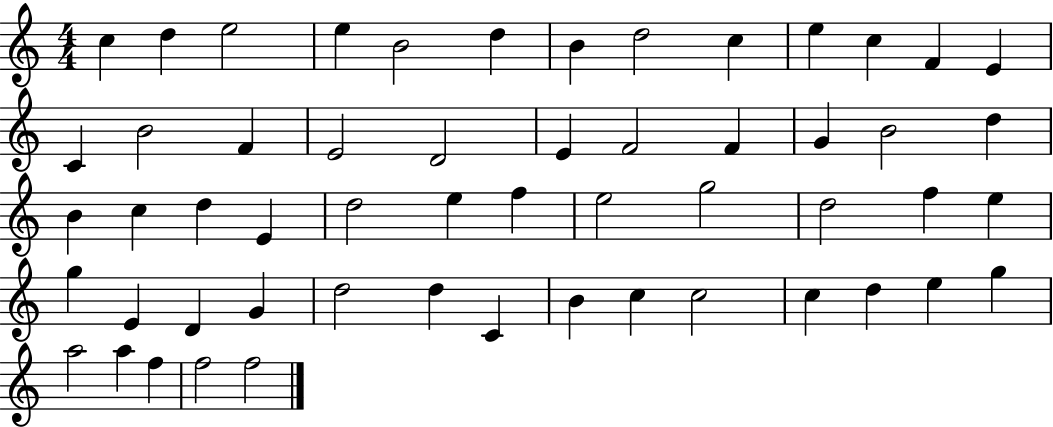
C5/q D5/q E5/h E5/q B4/h D5/q B4/q D5/h C5/q E5/q C5/q F4/q E4/q C4/q B4/h F4/q E4/h D4/h E4/q F4/h F4/q G4/q B4/h D5/q B4/q C5/q D5/q E4/q D5/h E5/q F5/q E5/h G5/h D5/h F5/q E5/q G5/q E4/q D4/q G4/q D5/h D5/q C4/q B4/q C5/q C5/h C5/q D5/q E5/q G5/q A5/h A5/q F5/q F5/h F5/h